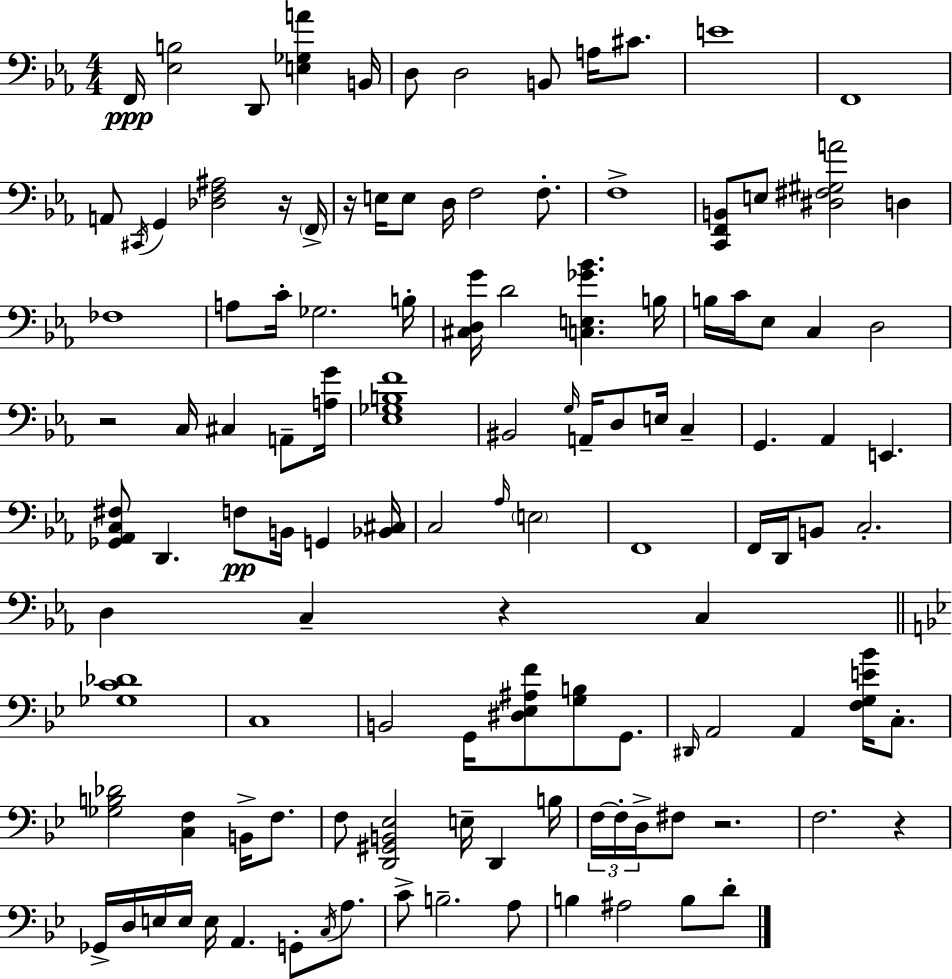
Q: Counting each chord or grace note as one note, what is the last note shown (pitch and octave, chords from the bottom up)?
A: D4